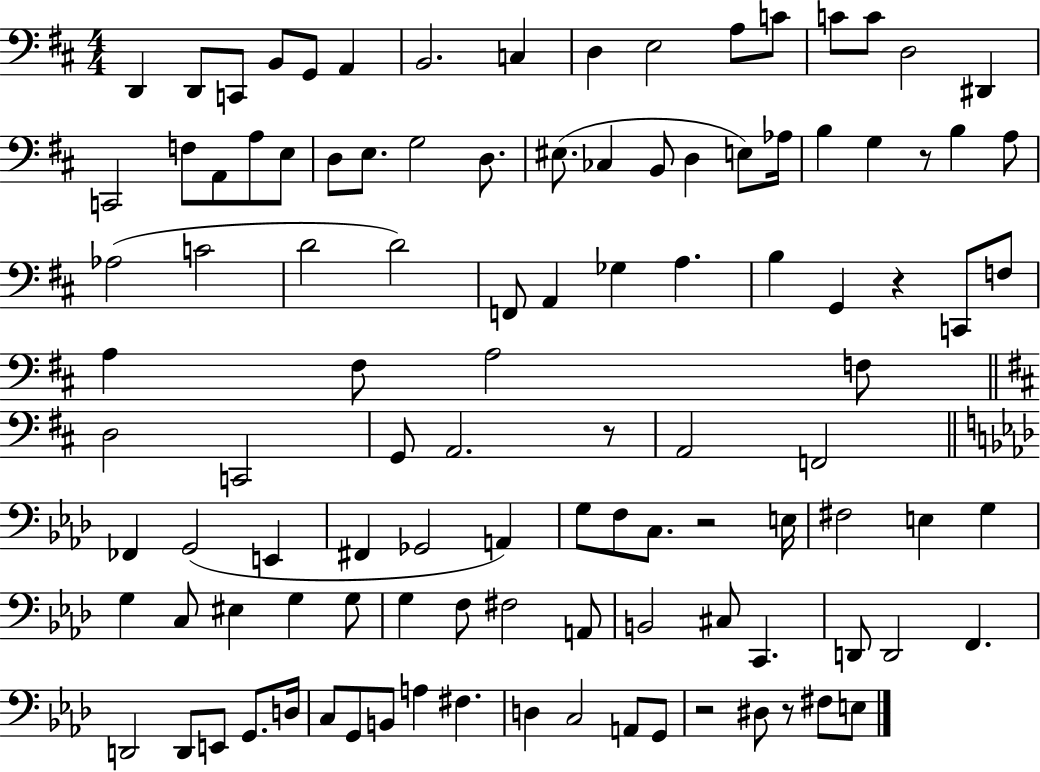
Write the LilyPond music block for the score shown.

{
  \clef bass
  \numericTimeSignature
  \time 4/4
  \key d \major
  d,4 d,8 c,8 b,8 g,8 a,4 | b,2. c4 | d4 e2 a8 c'8 | c'8 c'8 d2 dis,4 | \break c,2 f8 a,8 a8 e8 | d8 e8. g2 d8. | eis8.( ces4 b,8 d4 e8) aes16 | b4 g4 r8 b4 a8 | \break aes2( c'2 | d'2 d'2) | f,8 a,4 ges4 a4. | b4 g,4 r4 c,8 f8 | \break a4 fis8 a2 f8 | \bar "||" \break \key b \minor d2 c,2 | g,8 a,2. r8 | a,2 f,2 | \bar "||" \break \key aes \major fes,4 g,2( e,4 | fis,4 ges,2 a,4) | g8 f8 c8. r2 e16 | fis2 e4 g4 | \break g4 c8 eis4 g4 g8 | g4 f8 fis2 a,8 | b,2 cis8 c,4. | d,8 d,2 f,4. | \break d,2 d,8 e,8 g,8. d16 | c8 g,8 b,8 a4 fis4. | d4 c2 a,8 g,8 | r2 dis8 r8 fis8 e8 | \break \bar "|."
}